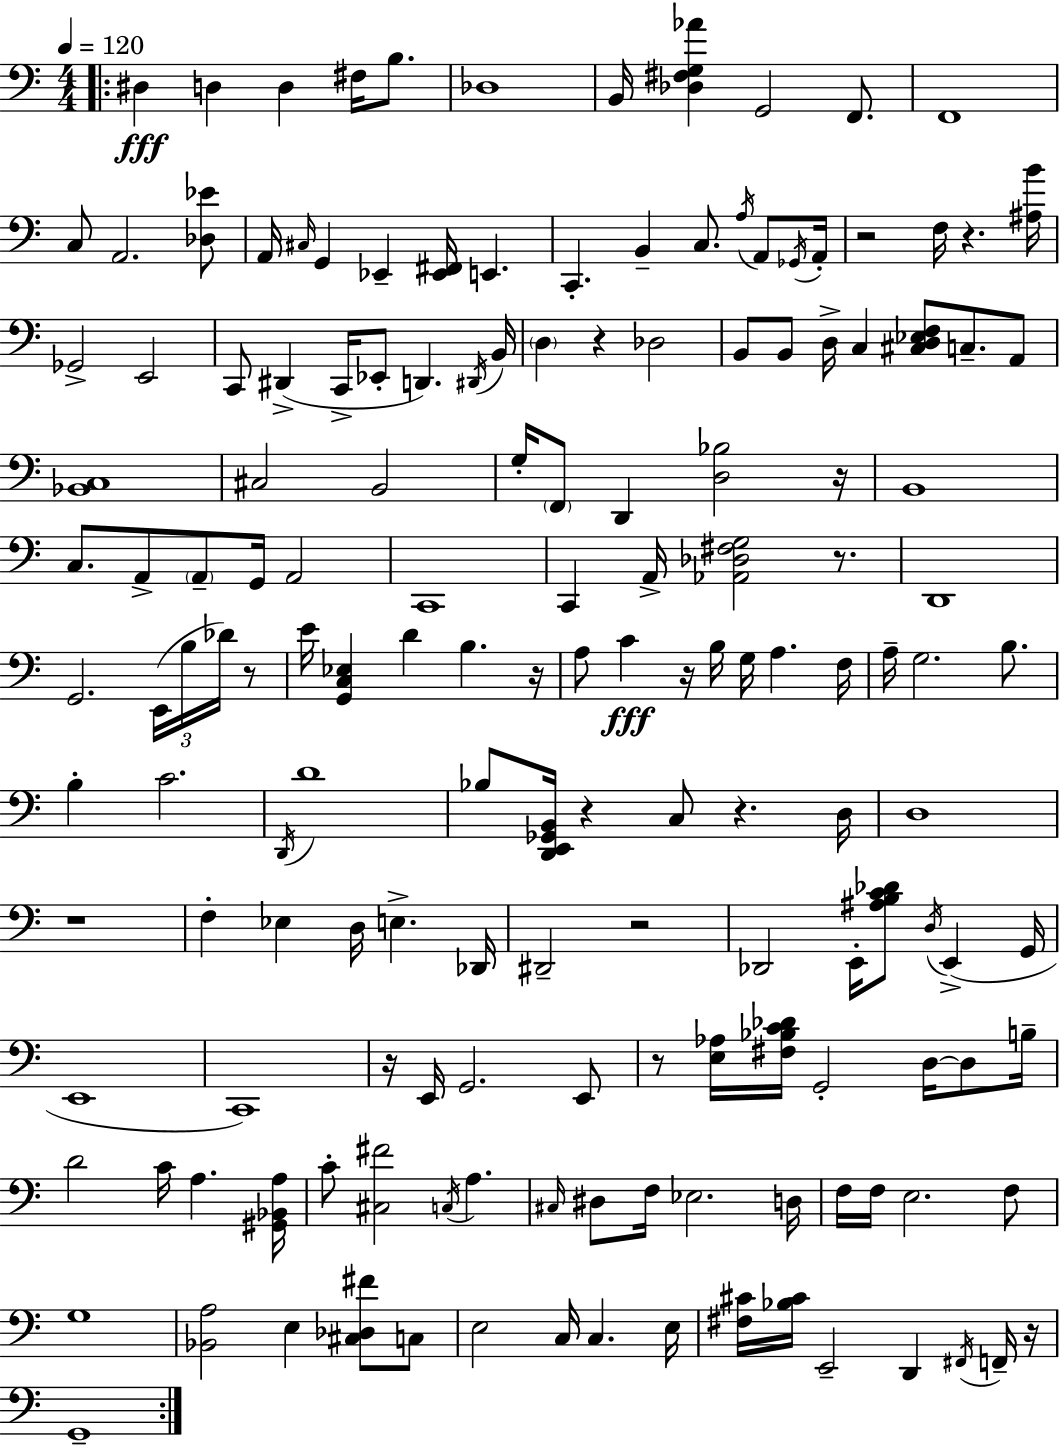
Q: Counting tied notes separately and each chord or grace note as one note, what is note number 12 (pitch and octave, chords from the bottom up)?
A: C3